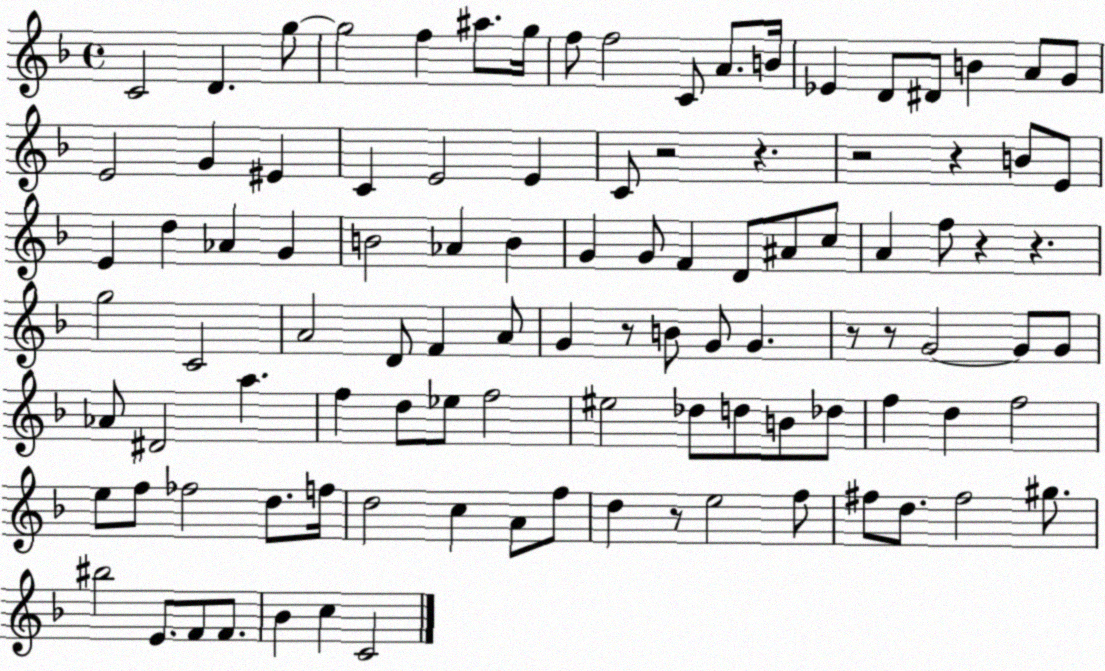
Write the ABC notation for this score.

X:1
T:
M:C
L:1/8
K:F
C4 D3 g- | g4 f2 ^a3/2 g/2 | f f4 C A3/2 =B/2 | _E2 D ^D =B2 A G |
E4 G2 ^E2 | C2 E4 E2 | C z4 z3 | z4 z2 =B E |
E2 d2 _A2 G2 | =B4 _A2 =B2 | G2 G F2 D ^A c | A2 f z2 z3 |
g4 C4 | A4 D F2 A | G2 z =B G G3 | z z G4- G G |
_A ^D4 =a3 | f2 d _e f4 | ^e4 _d =d =B _d | f2 d2 f4 |
e f _f4 d3/2 =f/2 | d4 c2 A f | d2 z e4 f | ^f d3/2 ^f4 ^g3/2 |
^b4 E3/2 F F3/2 | B2 c2 C4 |]